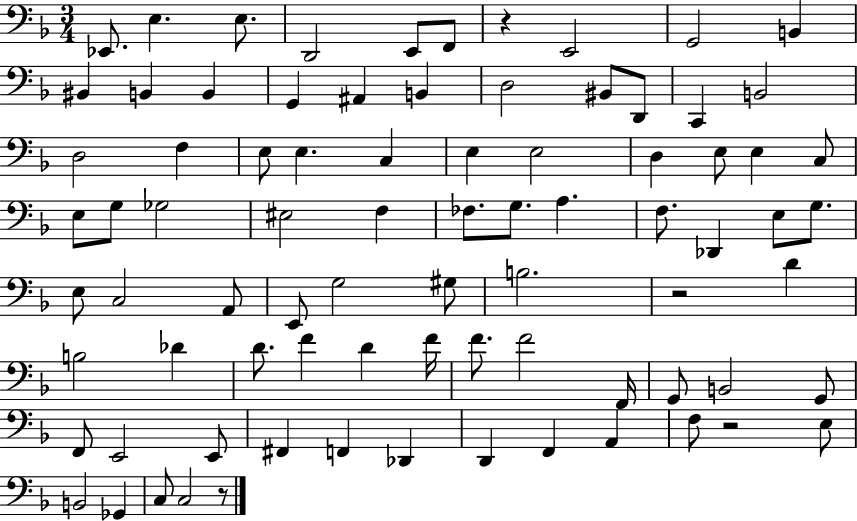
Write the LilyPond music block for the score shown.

{
  \clef bass
  \numericTimeSignature
  \time 3/4
  \key f \major
  ees,8. e4. e8. | d,2 e,8 f,8 | r4 e,2 | g,2 b,4 | \break bis,4 b,4 b,4 | g,4 ais,4 b,4 | d2 bis,8 d,8 | c,4 b,2 | \break d2 f4 | e8 e4. c4 | e4 e2 | d4 e8 e4 c8 | \break e8 g8 ges2 | eis2 f4 | fes8. g8. a4. | f8. des,4 e8 g8. | \break e8 c2 a,8 | e,8 g2 gis8 | b2. | r2 d'4 | \break b2 des'4 | d'8. f'4 d'4 f'16 | f'8. f'2 f,16 | g,8 b,2 g,8 | \break f,8 e,2 e,8 | fis,4 f,4 des,4 | d,4 f,4 a,4 | f8 r2 e8 | \break b,2 ges,4 | c8 c2 r8 | \bar "|."
}